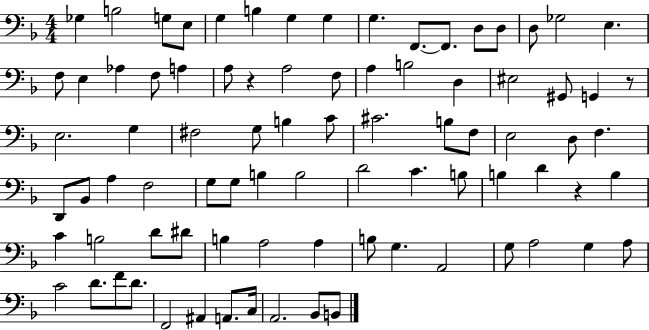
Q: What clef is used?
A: bass